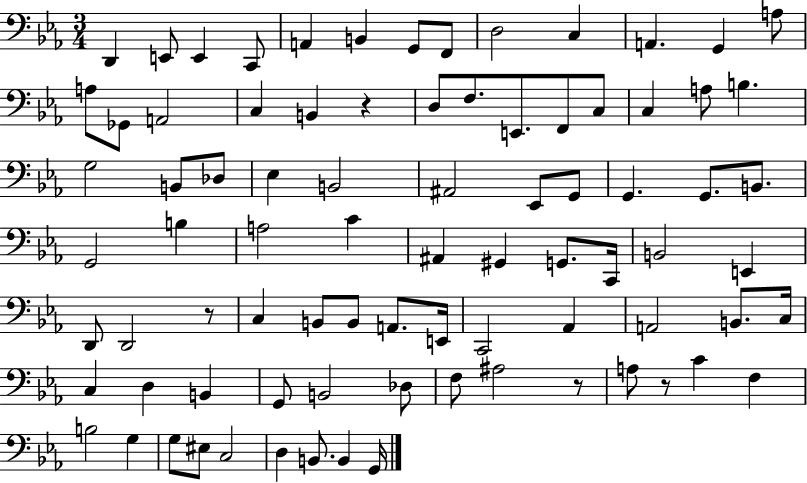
{
  \clef bass
  \numericTimeSignature
  \time 3/4
  \key ees \major
  d,4 e,8 e,4 c,8 | a,4 b,4 g,8 f,8 | d2 c4 | a,4. g,4 a8 | \break a8 ges,8 a,2 | c4 b,4 r4 | d8 f8. e,8. f,8 c8 | c4 a8 b4. | \break g2 b,8 des8 | ees4 b,2 | ais,2 ees,8 g,8 | g,4. g,8. b,8. | \break g,2 b4 | a2 c'4 | ais,4 gis,4 g,8. c,16 | b,2 e,4 | \break d,8 d,2 r8 | c4 b,8 b,8 a,8. e,16 | c,2 aes,4 | a,2 b,8. c16 | \break c4 d4 b,4 | g,8 b,2 des8 | f8 ais2 r8 | a8 r8 c'4 f4 | \break b2 g4 | g8 eis8 c2 | d4 b,8. b,4 g,16 | \bar "|."
}